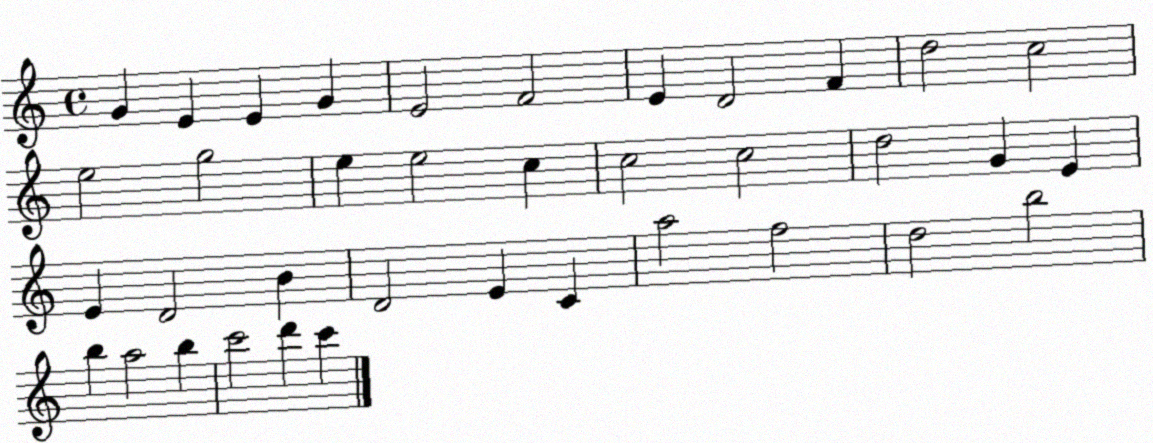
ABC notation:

X:1
T:
M:C
L:1/8
K:C
G2 E2 E2 G2 | E4 F4 | E2 D4 F2 | d4 c4 |
e4 g4 | e2 e4 c2 | c4 c4 | d4 G2 E2 |
E2 D4 B2 | D4 E2 C2 | a4 f4 | d4 b4 |
b2 a4 b2 | c'4 d'2 c'2 |]